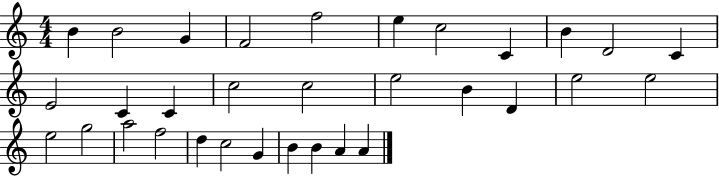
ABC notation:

X:1
T:
M:4/4
L:1/8
K:C
B2 B4 G2 | F4 f4 | e2 c4 C2 | B2 D4 C2 |
E4 C2 C2 | c4 c4 | e4 B2 D2 | e4 e4 |
e4 g4 | a4 f4 | d2 c4 G2 | B2 B2 A2 A2 |]